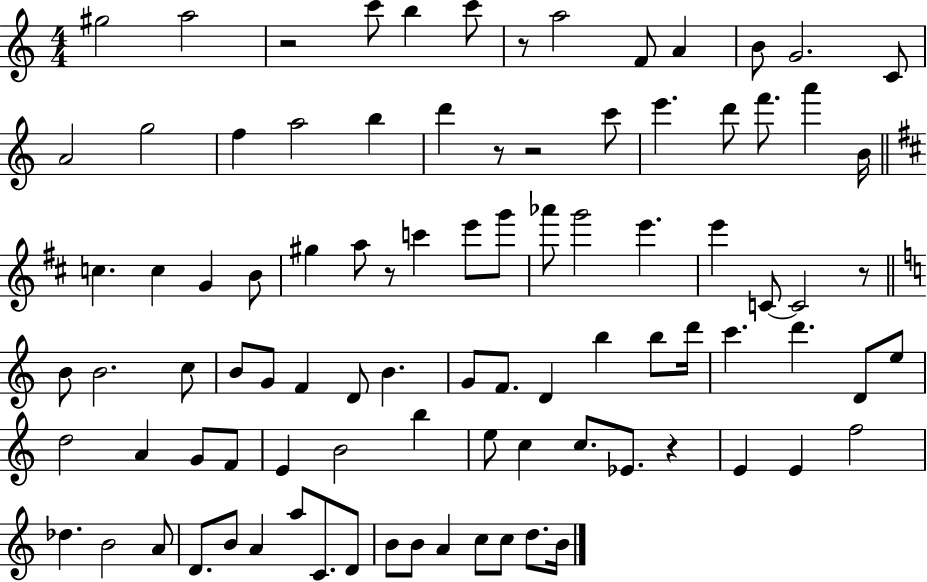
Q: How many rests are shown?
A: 7